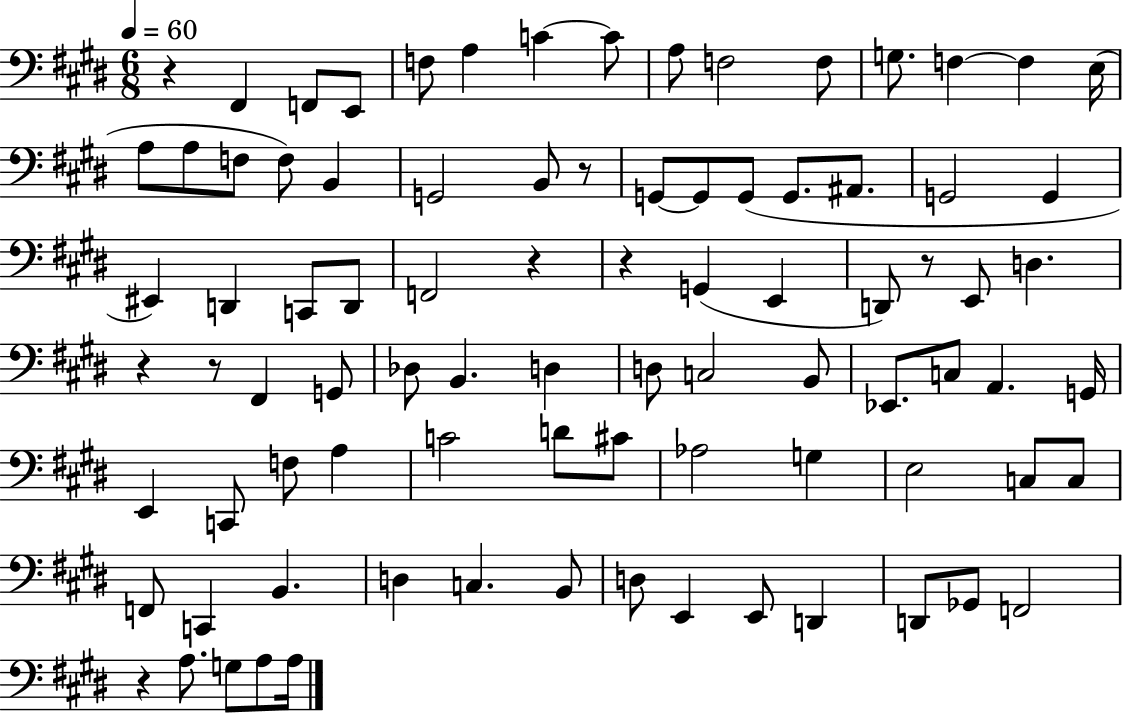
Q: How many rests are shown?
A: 8